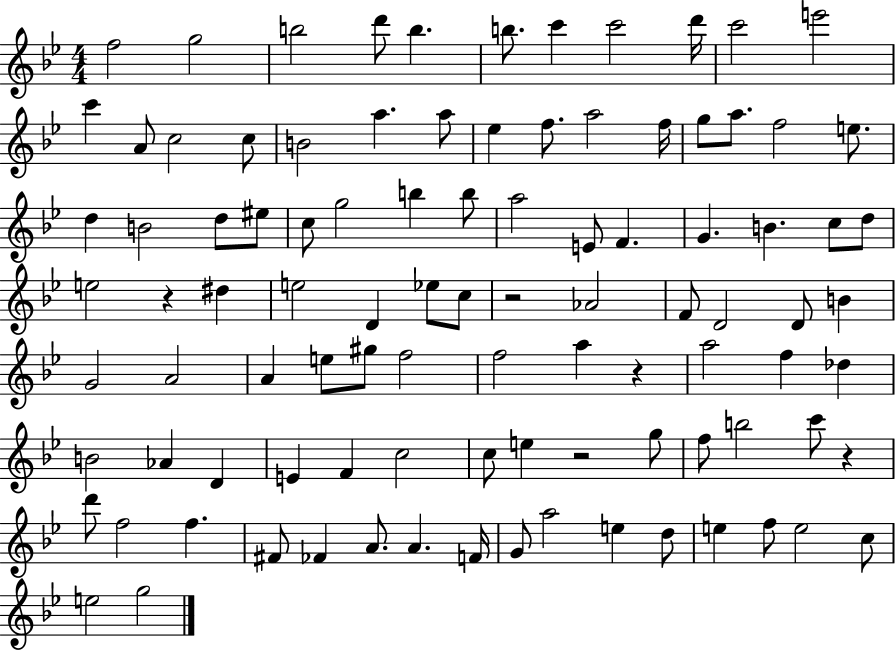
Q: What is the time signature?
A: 4/4